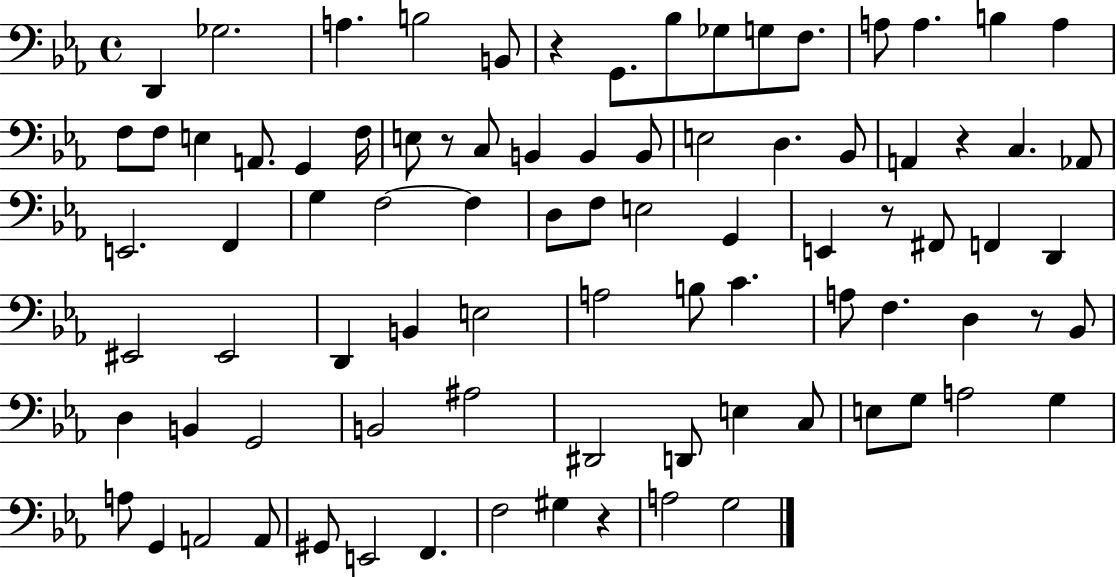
D2/q Gb3/h. A3/q. B3/h B2/e R/q G2/e. Bb3/e Gb3/e G3/e F3/e. A3/e A3/q. B3/q A3/q F3/e F3/e E3/q A2/e. G2/q F3/s E3/e R/e C3/e B2/q B2/q B2/e E3/h D3/q. Bb2/e A2/q R/q C3/q. Ab2/e E2/h. F2/q G3/q F3/h F3/q D3/e F3/e E3/h G2/q E2/q R/e F#2/e F2/q D2/q E#2/h E#2/h D2/q B2/q E3/h A3/h B3/e C4/q. A3/e F3/q. D3/q R/e Bb2/e D3/q B2/q G2/h B2/h A#3/h D#2/h D2/e E3/q C3/e E3/e G3/e A3/h G3/q A3/e G2/q A2/h A2/e G#2/e E2/h F2/q. F3/h G#3/q R/q A3/h G3/h